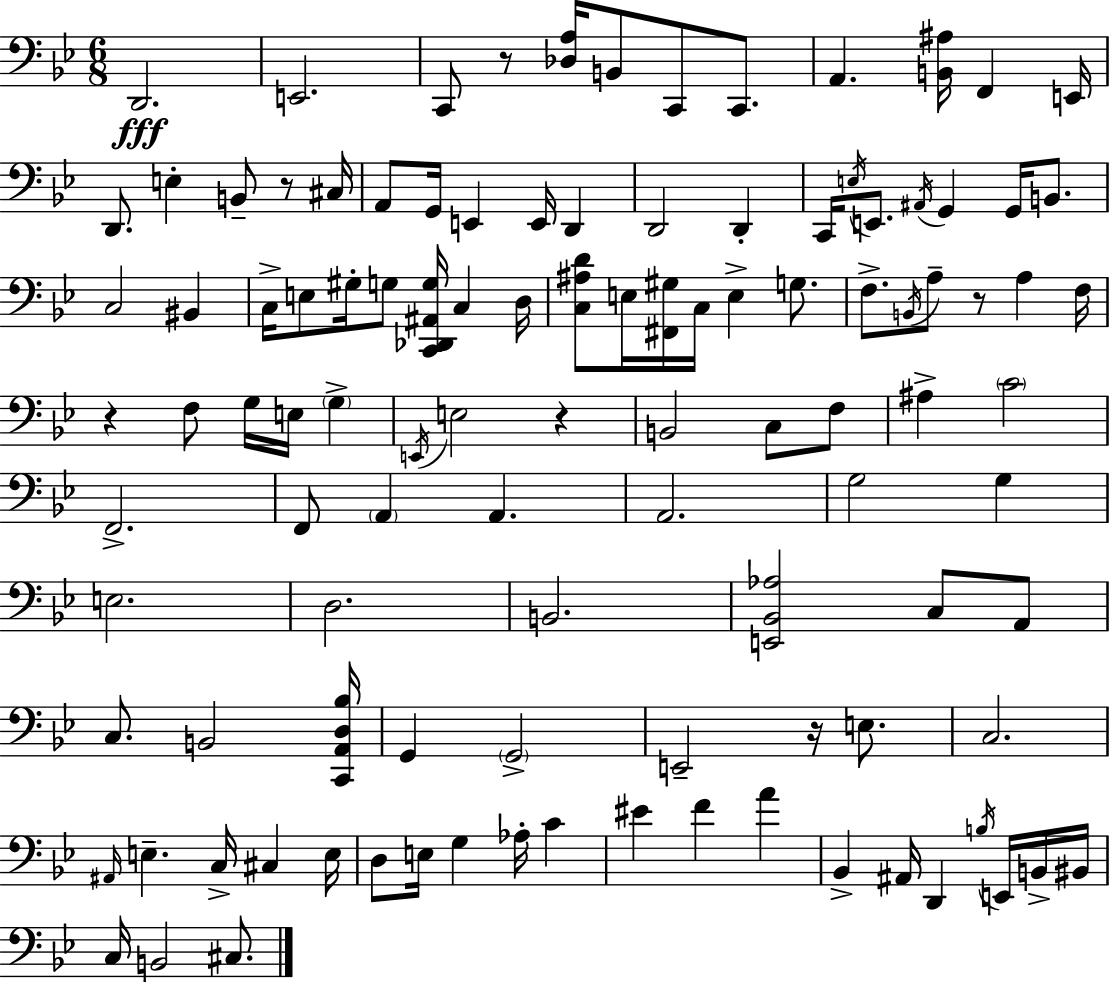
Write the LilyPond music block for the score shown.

{
  \clef bass
  \numericTimeSignature
  \time 6/8
  \key g \minor
  d,2.\fff | e,2. | c,8 r8 <des a>16 b,8 c,8 c,8. | a,4. <b, ais>16 f,4 e,16 | \break d,8. e4-. b,8-- r8 cis16 | a,8 g,16 e,4 e,16 d,4 | d,2 d,4-. | c,16 \acciaccatura { e16 } e,8. \acciaccatura { ais,16 } g,4 g,16 b,8. | \break c2 bis,4 | c16-> e8 gis16-. g8 <c, des, ais, g>16 c4 d16 | <c ais d'>8 e16 <fis, gis>16 c16 e4-> g8. | f8.-> \acciaccatura { b,16 } a8-- r8 a4 f16 | \break r4 f8 g16 e16 \parenthesize g4-> | \acciaccatura { e,16 } e2 r4 | b,2 c8 f8 | ais4-> \parenthesize c'2 | \break f,2.-> | f,8 \parenthesize a,4 a,4. | a,2. | g2 g4 | \break e2. | d2. | b,2. | <e, bes, aes>2 c8 a,8 | \break c8. b,2 <c, a, d bes>16 | g,4 \parenthesize g,2-> | e,2-- r16 e8. | c2. | \break \grace { ais,16 } e4.-- c16-> cis4 e16 | d8 e16 g4 aes16-. c'4 | eis'4 f'4 a'4 | bes,4-> ais,16 d,4 \acciaccatura { b16 } e,16 b,16-> bis,16 | \break c16 b,2 cis8. | \bar "|."
}